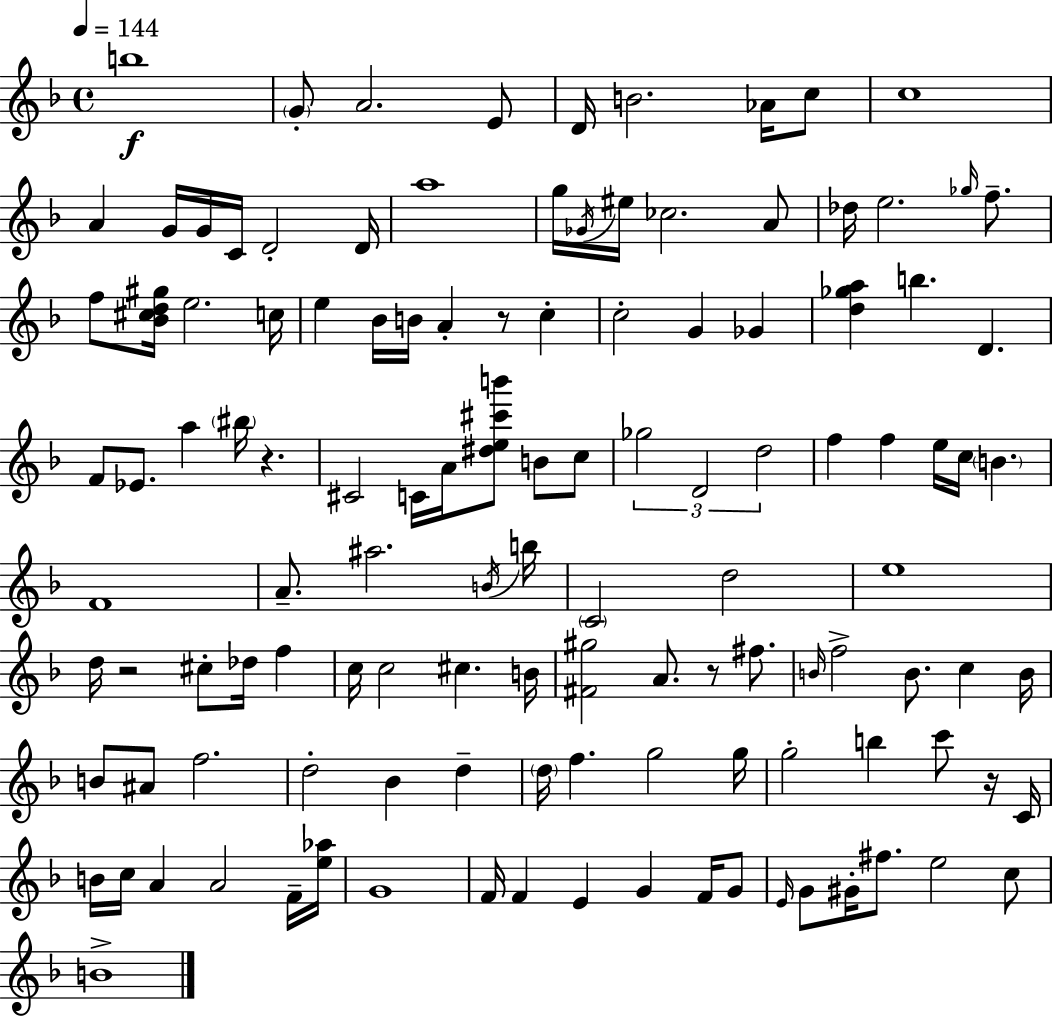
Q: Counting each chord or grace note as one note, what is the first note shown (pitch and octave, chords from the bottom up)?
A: B5